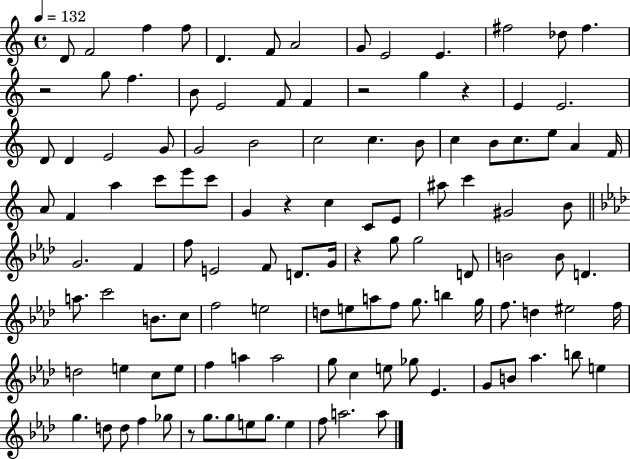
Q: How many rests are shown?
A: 6